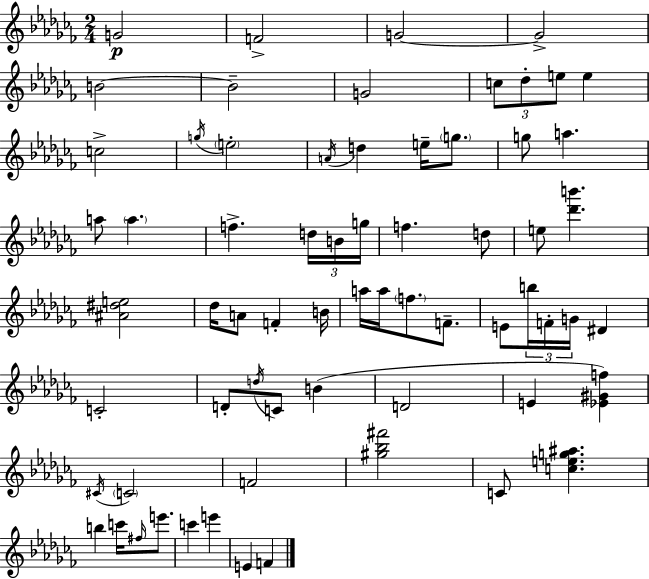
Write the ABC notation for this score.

X:1
T:
M:2/4
L:1/8
K:Abm
!p!=G4 | !accent!=F4 | =G4- | !accent!=G4 |
=B4- | !tenuto!=B4 | =G4 | (3=c .d =e =e2 |
!accent!=c4 | {/=g/2} .=e4 | {/=A/2} =d2 !tenuto!=e/2 =g3/2 | =g =a3 |
=a =a3 | !accent!=f3 (3=d/2 =B/2 =g/2 | =f3 =d | =e [d'=b']3 |
[^A^d=e]4 | d/2 =A .=F2 =B/2 | =a/2 =a/2 =f3/2 !tenuto!=F3/2 | =E (3=b/2 .=F/2 =G/2 ^D2 |
.=C4 | .=D {/=d/2} =C (=B2 | =D4 | =E2 [_E^G=f]2) |
{/^C/2} =C4 | =F4 | [^gb^f']4 | =C [=c=e=g^a]3 |
=b2 =c'/2 {^f/2} =e'3/2 | =c'2 =e'2 | =E2 =F2 |]